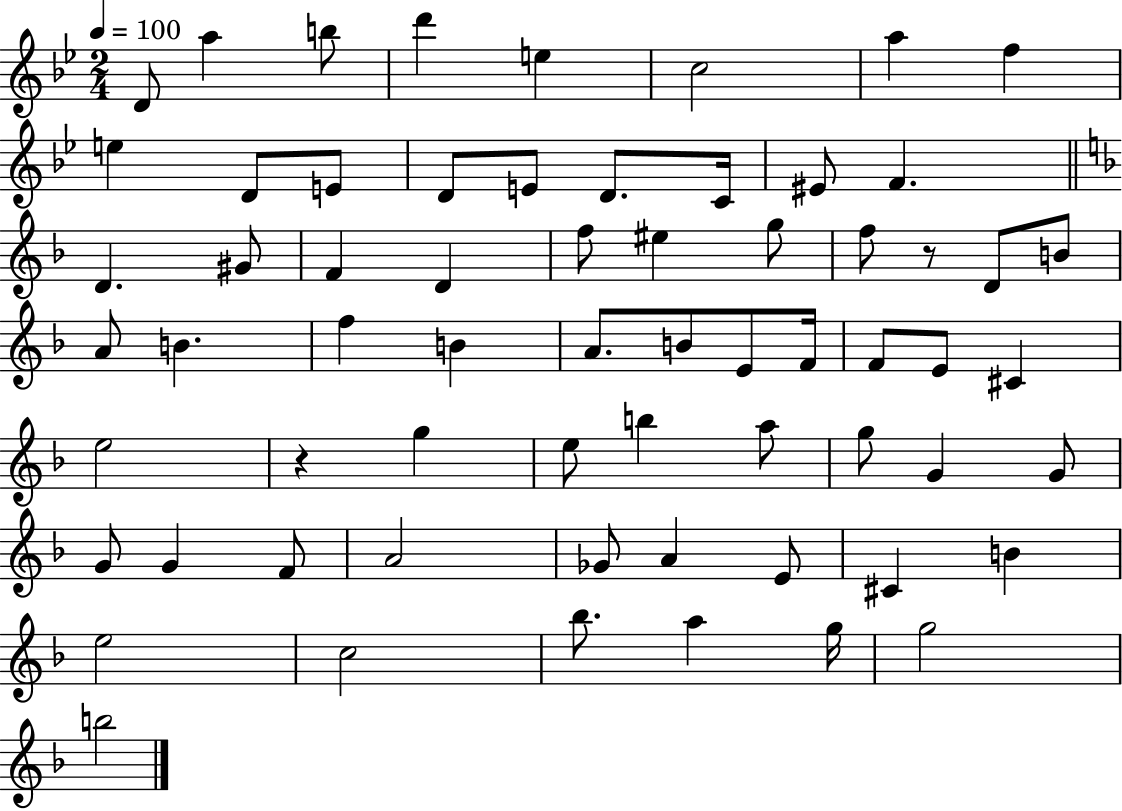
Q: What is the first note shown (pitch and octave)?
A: D4